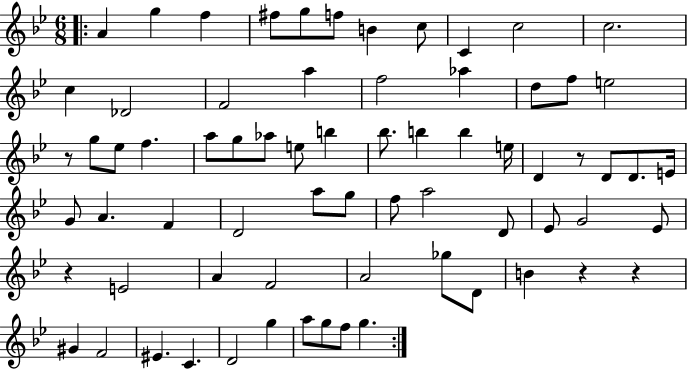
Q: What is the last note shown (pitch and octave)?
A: G5